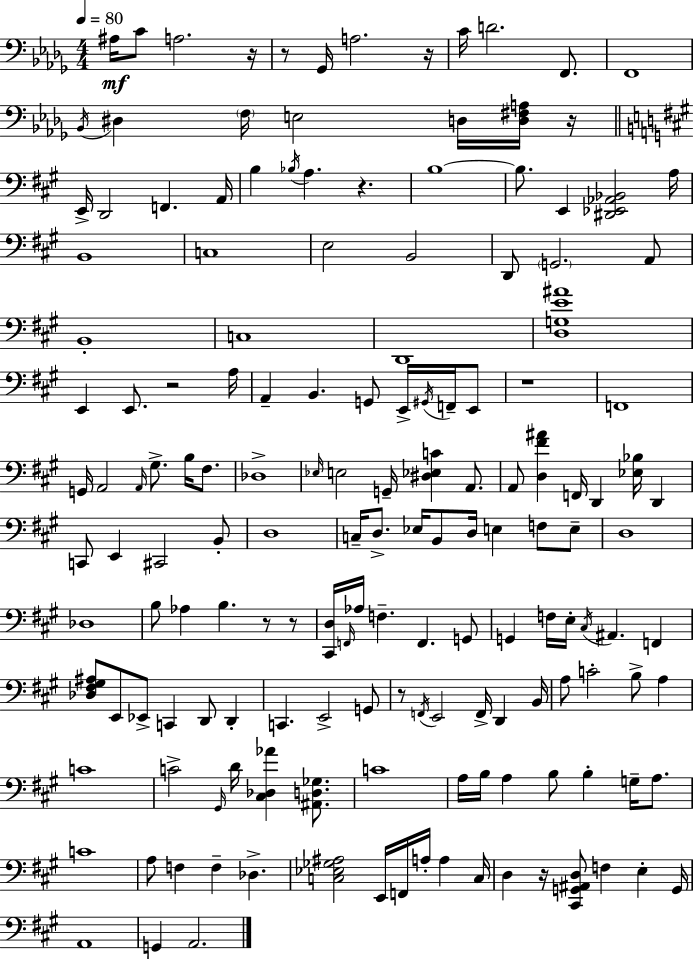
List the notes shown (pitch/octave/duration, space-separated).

A#3/s C4/e A3/h. R/s R/e Gb2/s A3/h. R/s C4/s D4/h. F2/e. F2/w {Bb2/s} D#3/q F3/s E3/h D3/s [D3,F#3,A3]/s R/s E2/s D2/h F2/q. A2/s B3/q {Bb3/s} A3/q. R/q. B3/w B3/e. E2/q [D#2,Eb2,Ab2,Bb2]/h A3/s B2/w C3/w E3/h B2/h D2/e G2/h. A2/e B2/w C3/w D2/w [D3,G3,E4,A#4]/w E2/q E2/e. R/h A3/s A2/q B2/q. G2/e E2/s {G#2/s} F2/s E2/e R/w F2/w G2/s A2/h {A2/s} G#3/e. B3/s F#3/e. Db3/w {Eb3/s} E3/h G2/s [D#3,Eb3,C4]/q A2/e. A2/e [D3,F#4,A#4]/q F2/s D2/q [Eb3,Bb3]/s D2/q C2/e E2/q C#2/h B2/e D3/w C3/s D3/e. Eb3/s B2/e D3/s E3/q F3/e E3/e D3/w Db3/w B3/e Ab3/q B3/q. R/e R/e [C#2,D3]/s {F2/s} Ab3/s F3/q. F2/q. G2/e G2/q F3/s E3/s {C#3/s} A#2/q. F2/q [Db3,F#3,G#3,A#3]/e E2/e Eb2/e C2/q D2/e D2/q C2/q. E2/h G2/e R/e {F2/s} E2/h F2/s D2/q B2/s A3/e C4/h B3/e A3/q C4/w C4/h {G#2/s} D4/s [C#3,Db3,Ab4]/q [A#2,D3,Gb3]/e. C4/w A3/s B3/s A3/q B3/e B3/q G3/s A3/e. C4/w A3/e F3/q F3/q Db3/q. [C3,Eb3,Gb3,A#3]/h E2/s F2/s A3/s A3/q C3/s D3/q R/s [C#2,G2,A#2,D3]/e F3/q E3/q G2/s A2/w G2/q A2/h.